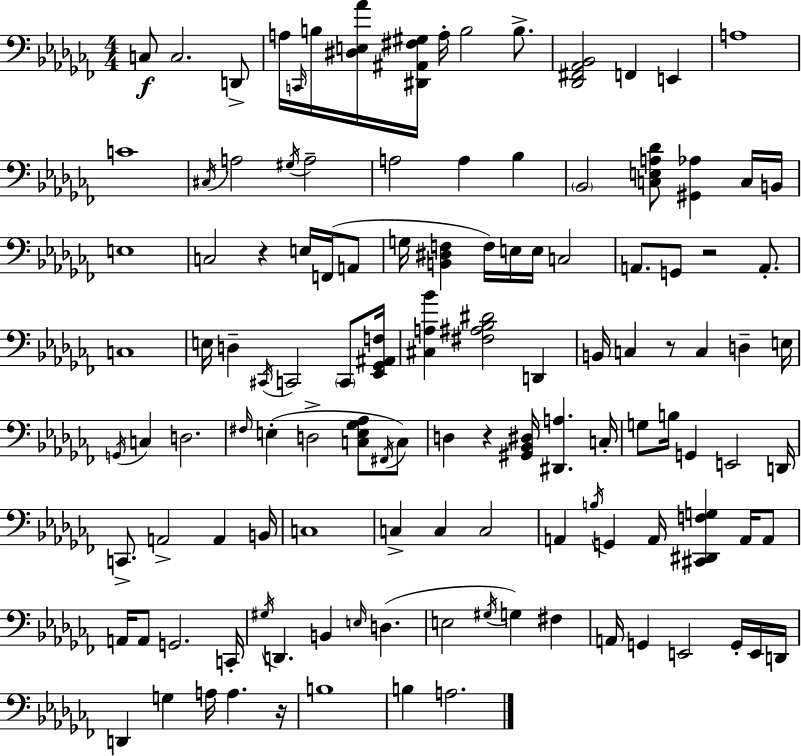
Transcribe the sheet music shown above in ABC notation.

X:1
T:
M:4/4
L:1/8
K:Abm clef=bass
!f!=C, =C,6 !accent!=D,, | =A,/2 {=C,,/2} =B,/2 [^D,=E,_A]/2 [^D,,^A,,^F,^G,]/2 .=A,/2 =B,4 !accent!=B,3/2 | [D,,^F,,A,,B,,]4 =F,,2 =E,,2 | =A,8 |
=C8 | {/^C,/2} =A,4 {/^G,/2} !tenuto!=A,4 | =A,4 =A,2 B,2 | B,,4 [=C,=E,=A,D] [^G,,_A,]2 =C,/2 =B,,/2 |
=E,8 | =C,4 z2 =E,/2 (=F,,/2 =A,, | =G,/2 [=B,,^D,=F,]2 =F,/2) =E,/2 =E,/2 =C,4 | =A,,3/2 =G,, z4 .=A,,3/2 |
=C,8 | =E,/2 !tenuto!=D,2 {/^C,,/2} =C,,4 =C,, [_E,,G,,^A,,=F,]/2 | [^C,=A,B]2 [^F,^A,B,^D]4 =D,,2 | =B,,/2 =C,2 z =C,2 !tenuto!=D,2 =E,/2 |
{/=G,,/2} =C,2 =D,6 | {^F,/2} (.=E,2 !accent!=D,4 [=C,=E,G,A,] {/^F,,/2} =C,) | =D,2 z2 [^G,,B,,^D,]/2 [^D,,=A,]3 .=C,/2 | =G, =B,/2 =G,,2 =E,,4 =D,,/2 |
!accent!=C,,3/2 !accent!=A,,4 =A,,2 =B,,/2 | =C,8 | !accent!=C,2 =C,2 =C,4 | =A,,2 {/=B,/2} =G,,2 =A,,/2 [^C,,^D,,=F,=G,]2 =A,,/2 =A,, |
=A,,/2 =A,, =G,,6 .=C,,/2 | {/^G,/2} =D,,3 =B,,2 {=E,/2} (=D,3 | =E,4 {/^G,/2} =G,2) ^F,2 | =A,,/2 =G,,2 =E,,4 .=G,,/2 =E,,/2 =D,,/2 |
=D,,2 =G,2 =A,/2 =A,3 z/2 | =B,8 | =B,2 =A,6 |]